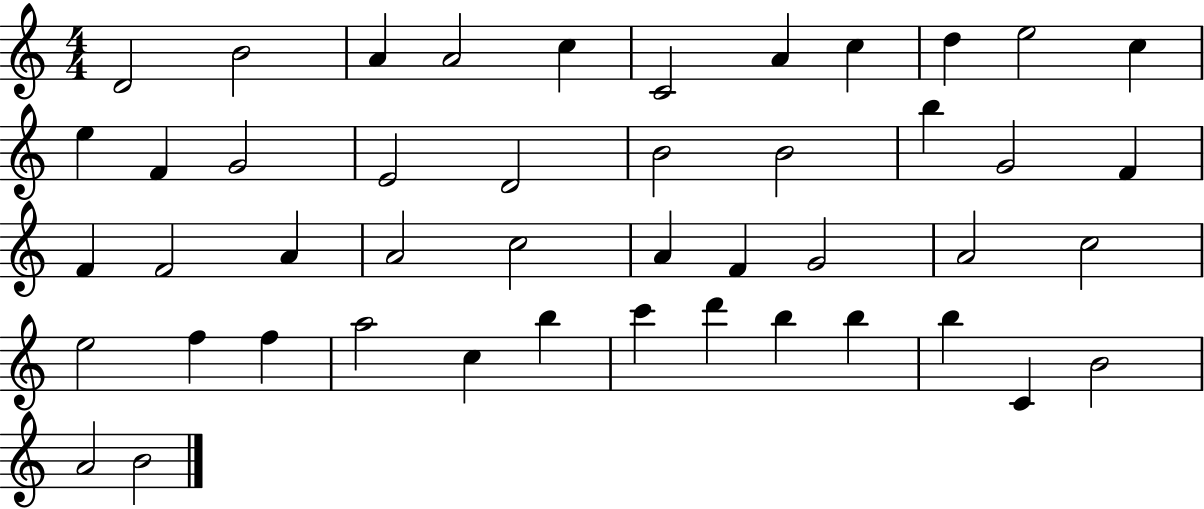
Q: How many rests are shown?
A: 0